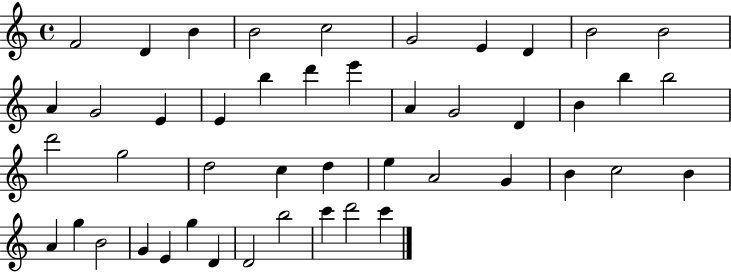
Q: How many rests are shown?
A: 0